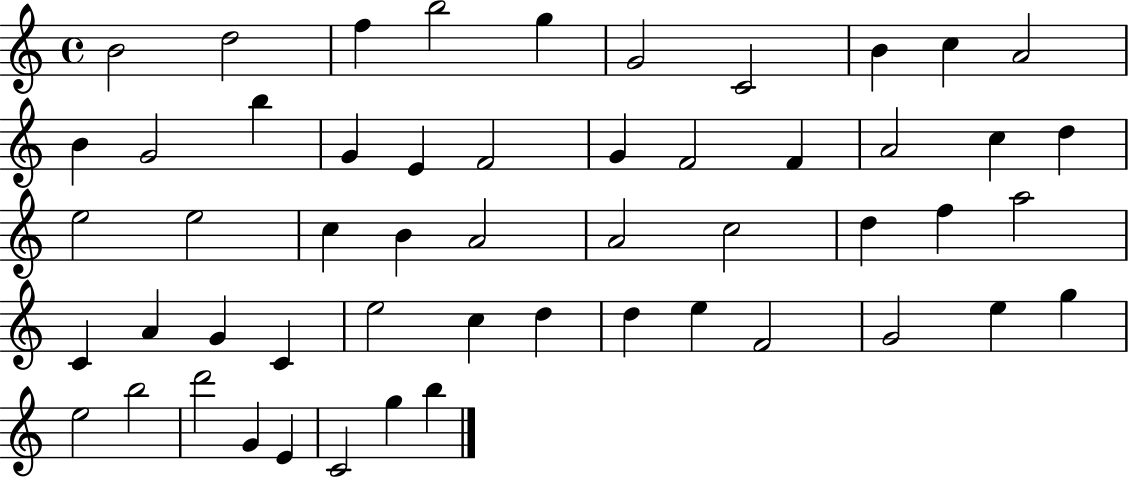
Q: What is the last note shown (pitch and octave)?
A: B5